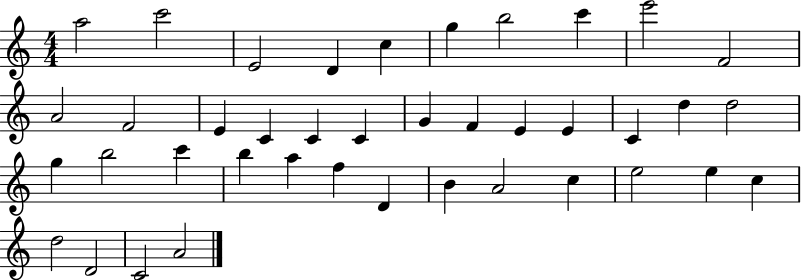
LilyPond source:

{
  \clef treble
  \numericTimeSignature
  \time 4/4
  \key c \major
  a''2 c'''2 | e'2 d'4 c''4 | g''4 b''2 c'''4 | e'''2 f'2 | \break a'2 f'2 | e'4 c'4 c'4 c'4 | g'4 f'4 e'4 e'4 | c'4 d''4 d''2 | \break g''4 b''2 c'''4 | b''4 a''4 f''4 d'4 | b'4 a'2 c''4 | e''2 e''4 c''4 | \break d''2 d'2 | c'2 a'2 | \bar "|."
}